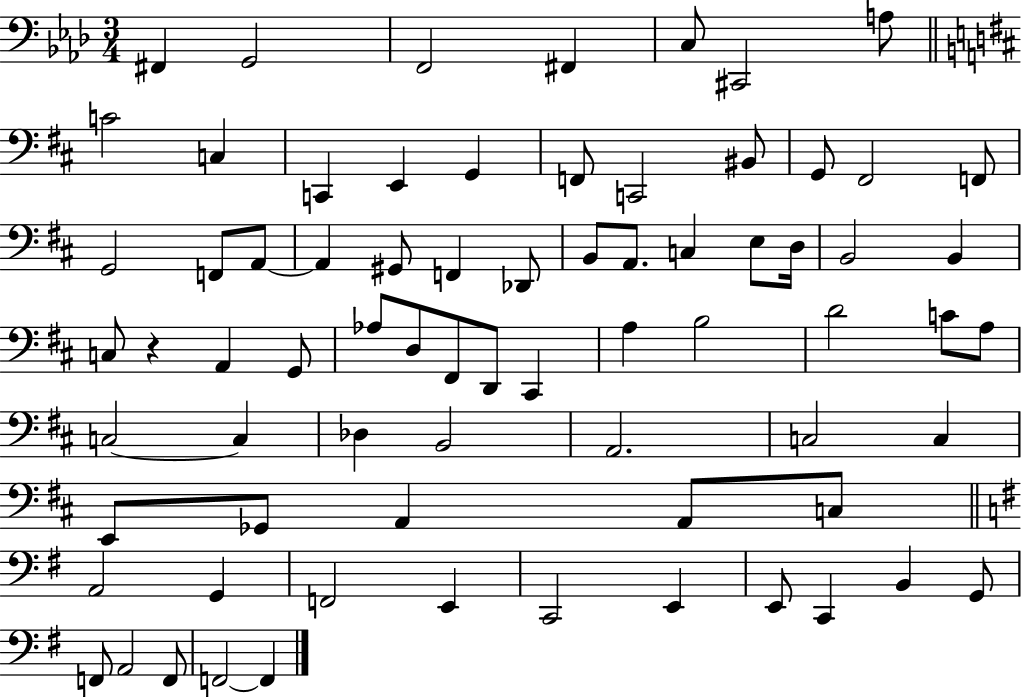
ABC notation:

X:1
T:
M:3/4
L:1/8
K:Ab clef=bass
^F,,2 G,,4 | F,,4 ^F,,2 | C, ^C,,4 =A, ||
K:D clef=bass
=C4 =C,2 | =C,,2 E,,2 G,,2 | =F,, =C,,4 ^B,, | G,, F,,4 =F,, |
G,,4 =F,, A,,- | A,,2 ^G,, =F,,2 _D,, | B,, A,,3/2 =C,2 E, D,/2 | B,,4 B,,2 |
=C, z2 A,,2 G,, | _A, D, F,, D,, C,,2 | A,2 B,4 | D4 =C A, |
=C,4- =C,2 | _D,2 B,,4 | A,,6 | =C,4 =C,2 |
E,, _G,, A,,2 A,, =C, ||
K:G clef=bass
A,,4 G,,2 | =F,,4 E,,2 | C,,4 E,,2 | E,, C,,2 B,,2 G,, |
=F,, A,,4 =F,, | =F,,4- =F,,2 |]